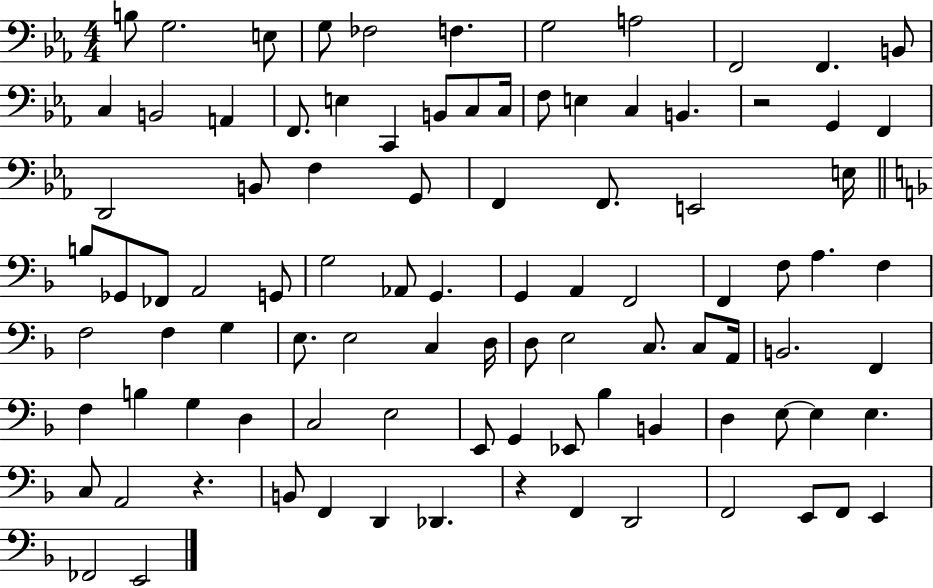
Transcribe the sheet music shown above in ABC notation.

X:1
T:
M:4/4
L:1/8
K:Eb clef=bass
=B, G,6 =E, | G, _F,4 =F,3 | G,4 =A,4 | F,,4 F,,3 =B,, |
C,2 =B,,4 =A,,2 | F,,3/2 =E,2 C,,2 =B,, C, C,/2 | F, =E,2 C,2 =B,,3 | z4 G,,2 F,,2 |
D,,4 =B,, F,2 G,, | F,,2 F,,3/2 =E,,4 =E,/2 ||
K:F clef=bass
=B, _G,, _F,, A,,4 =G,, | G,4 _A,, G,,3 | G,,2 A,,2 F,,4 | F,,2 F, A,3 F,2 |
F,4 F,2 G,2 | E,3/2 E,4 C,2 D,/2 | D, E,4 C,3/2 C, A,,/2 | =B,,6 F,,2 |
F,2 =B,2 G,2 D,2 | C,4 E,4 | E,, G,,2 _E,, B,2 =B,,2 | D,2 E,- E,2 E,3 |
C, A,,4 z3 | =B,, F,,2 D,,2 _D,,3 | z2 F,,2 D,,4 | F,,4 E,, F,, E,,2 |
_F,,4 E,,4 |]